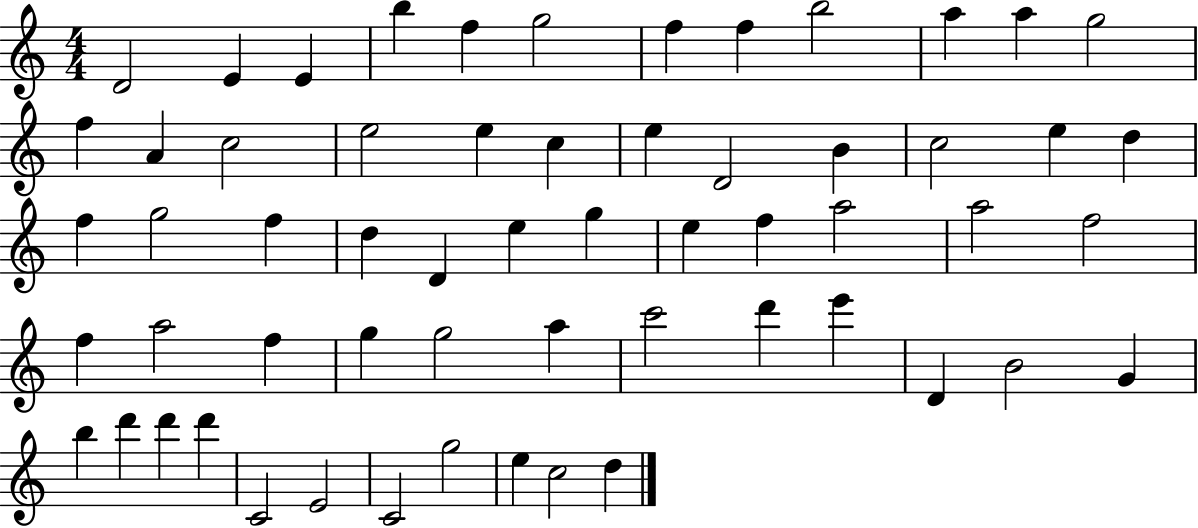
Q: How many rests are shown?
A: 0